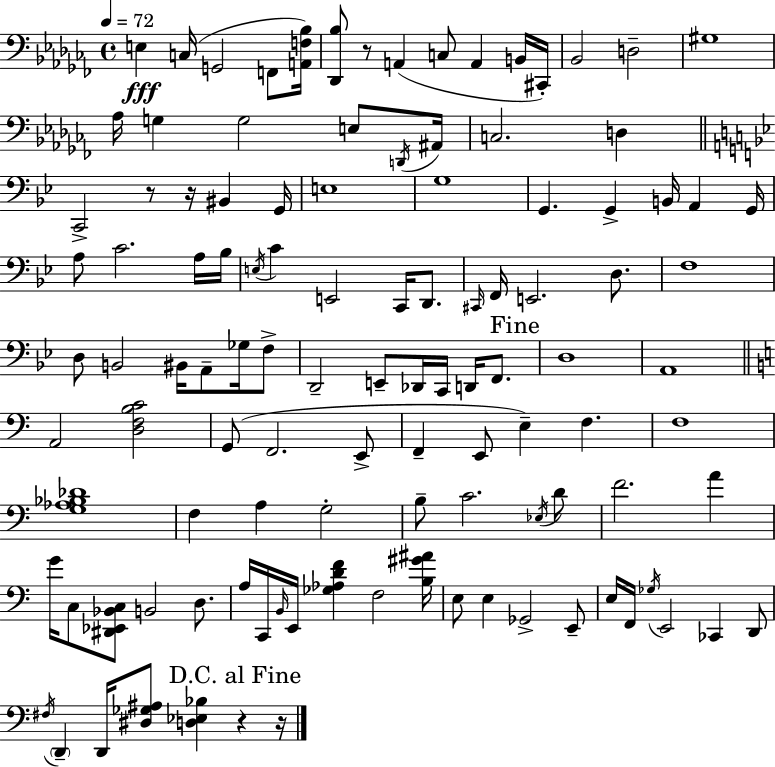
{
  \clef bass
  \time 4/4
  \defaultTimeSignature
  \key aes \minor
  \tempo 4 = 72
  e4\fff c16( g,2 f,8 <a, f bes>16) | <des, bes>8 r8 a,4( c8 a,4 b,16 cis,16-.) | bes,2 d2-- | gis1 | \break aes16 g4 g2 e8 \acciaccatura { d,16 } ais,16 | c2. d4 | \bar "||" \break \key g \minor c,2-> r8 r16 bis,4 g,16 | e1 | g1 | g,4. g,4-> b,16 a,4 g,16 | \break a8 c'2. a16 bes16 | \acciaccatura { e16 } c'4 e,2 c,16 d,8. | \grace { cis,16 } f,16 e,2. d8. | f1 | \break d8 b,2 bis,16 a,8-- ges16 f8-> | d,2-- e,8-- des,16 c,16 d,16 f,8. | \once \override Score.RehearsalMark.break-visibility = #begin-of-line-invisible \once \override Score.RehearsalMark.self-alignment-X = #RIGHT \mark "Fine" d1 | a,1 | \break \bar "||" \break \key a \minor a,2 <d f b c'>2 | g,8( f,2. e,8-> | f,4-- e,8 e4--) f4. | f1 | \break <g aes bes des'>1 | f4 a4 g2-. | b8-- c'2. \acciaccatura { ees16 } d'8 | f'2. a'4 | \break g'16 c8 <dis, ees, bes, c>8 b,2 d8. | a16 c,16 \grace { b,16 } e,16 <ges aes d' f'>4 f2 <b gis' ais'>16 | e8 e4 ges,2-> e,8-- | e16 f,16 \acciaccatura { ges16 } e,2 ces,4 d,8 | \break \acciaccatura { fis16 } \parenthesize d,4-- d,16 <dis ges ais>8 <d ees bes>4 r4 r16 | \once \override Score.RehearsalMark.break-visibility = #begin-of-line-invisible \once \override Score.RehearsalMark.self-alignment-X = #RIGHT \mark "D.C. al Fine" \bar "|."
}